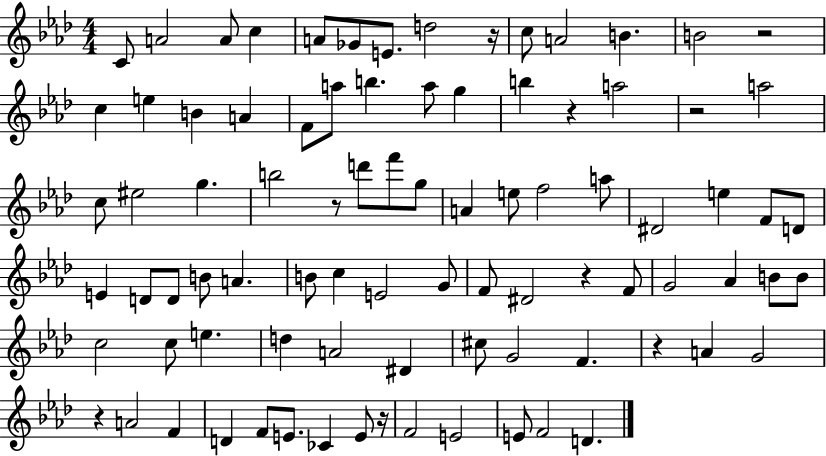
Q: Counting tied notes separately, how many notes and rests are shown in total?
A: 87